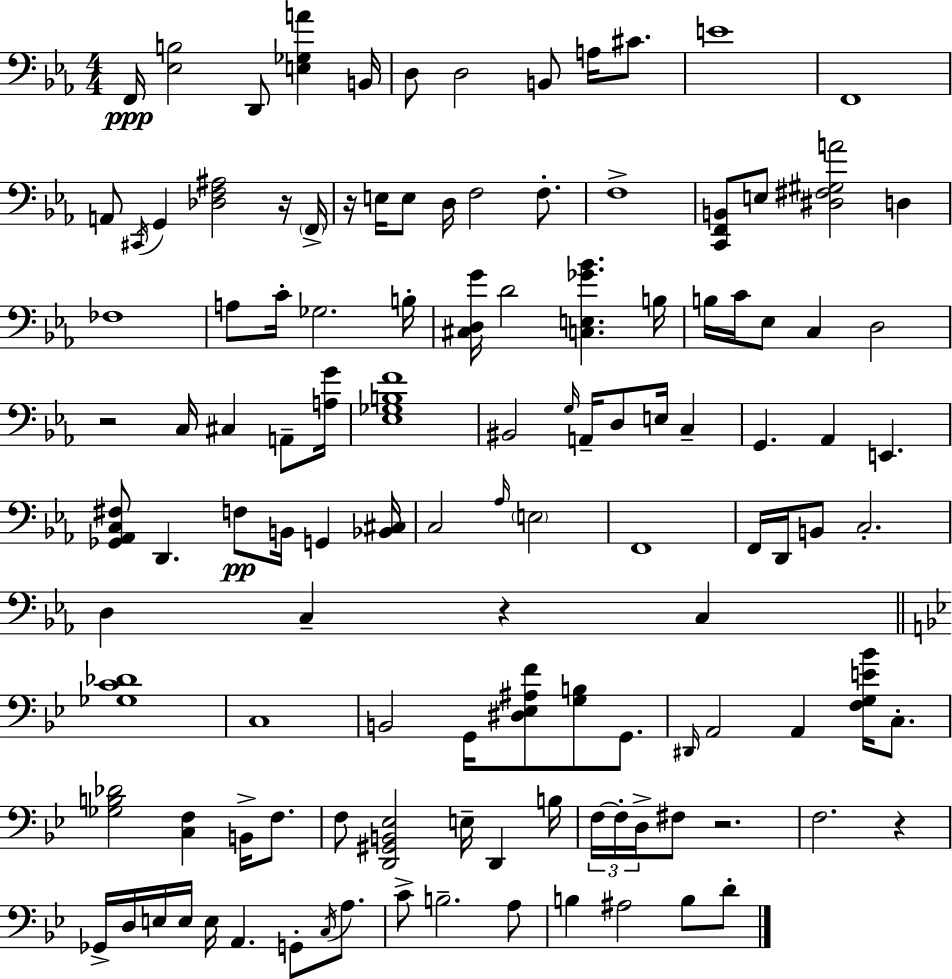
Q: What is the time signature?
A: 4/4